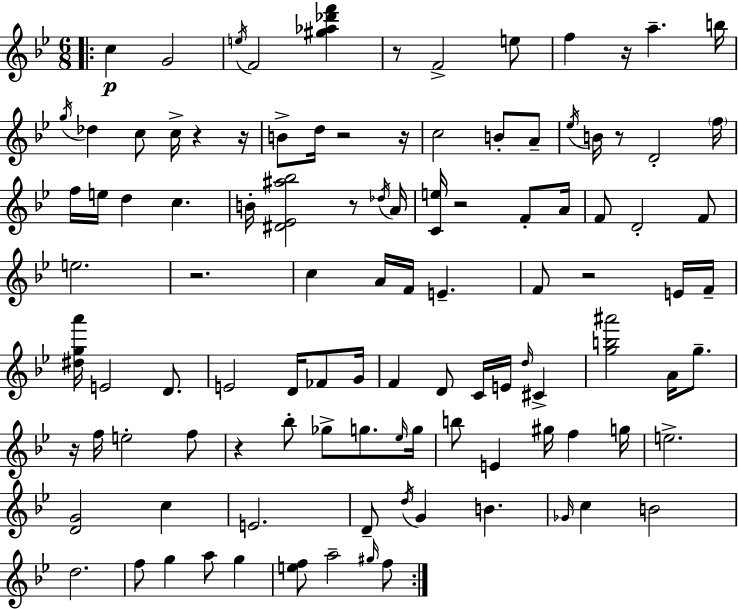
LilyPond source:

{
  \clef treble
  \numericTimeSignature
  \time 6/8
  \key bes \major
  \repeat volta 2 { \bar ".|:" c''4\p g'2 | \acciaccatura { e''16 } f'2 <gis'' aes'' des''' f'''>4 | r8 f'2-> e''8 | f''4 r16 a''4.-- b''16 | \break \acciaccatura { g''16 } des''4 c''8 c''16-> r4 r16 | b'8-> d''16 r2 r16 | c''2 b'8-. a'8-- | \acciaccatura { ees''16 } b'16 r8 d'2-. \parenthesize f''16 | \break f''16 e''16 d''4 c''4. | b'16-. <dis' ees' ais'' bes''>2 r8 \acciaccatura { des''16 } a'16 | <c' e''>16 r2 f'8-. a'16 | f'8 d'2-. f'8 | \break e''2. | r2. | c''4 a'16 f'16 e'4.-- | f'8 r2 e'16 f'16-- | \break <dis'' g'' a'''>16 e'2 d'8. | e'2 d'16 fes'8 g'16 | f'4 d'8 c'16 e'16 \grace { d''16 } cis'4-> | <g'' b'' ais'''>2 a'16 g''8.-- | \break r16 f''16 e''2-. f''8 | r4 bes''8-. ges''8-> g''8. \grace { ees''16 } g''16 | b''8 e'4 gis''16 f''4 g''16 | e''2.-> | \break <d' g'>2 c''4 | e'2. | d'8-- \acciaccatura { d''16 } g'4 b'4. | \grace { ges'16 } c''4 b'2 | \break d''2. | f''8 g''4 a''8 g''4 | <e'' f''>8 a''2-- \grace { gis''16 } f''8 | }
}